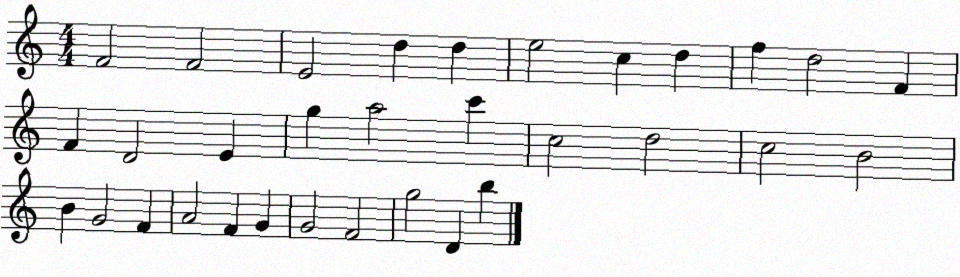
X:1
T:
M:4/4
L:1/8
K:C
F4 F4 | E4 d2 d2 | e4 c2 d2 | f2 d4 F2 |
F2 D4 E2 | g2 a4 c'2 | c4 d4 | c4 B4 |
B2 G4 F2 | A4 F2 G2 | G4 F4 | g4 D2 b2 |]